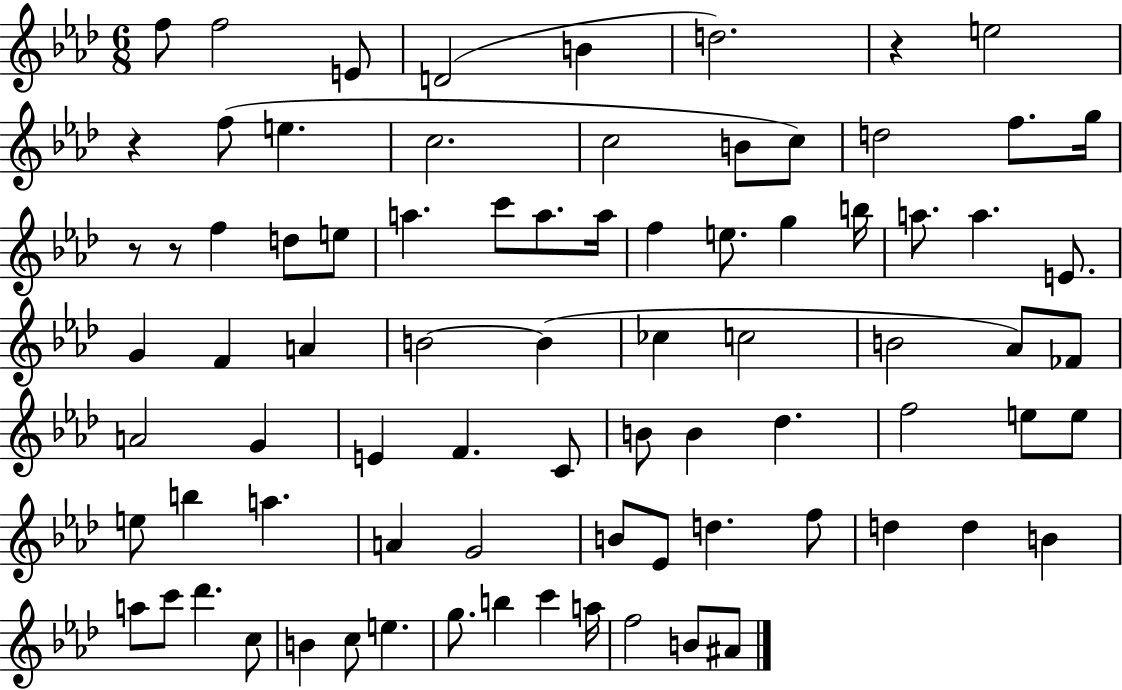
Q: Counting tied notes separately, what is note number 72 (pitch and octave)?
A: B5